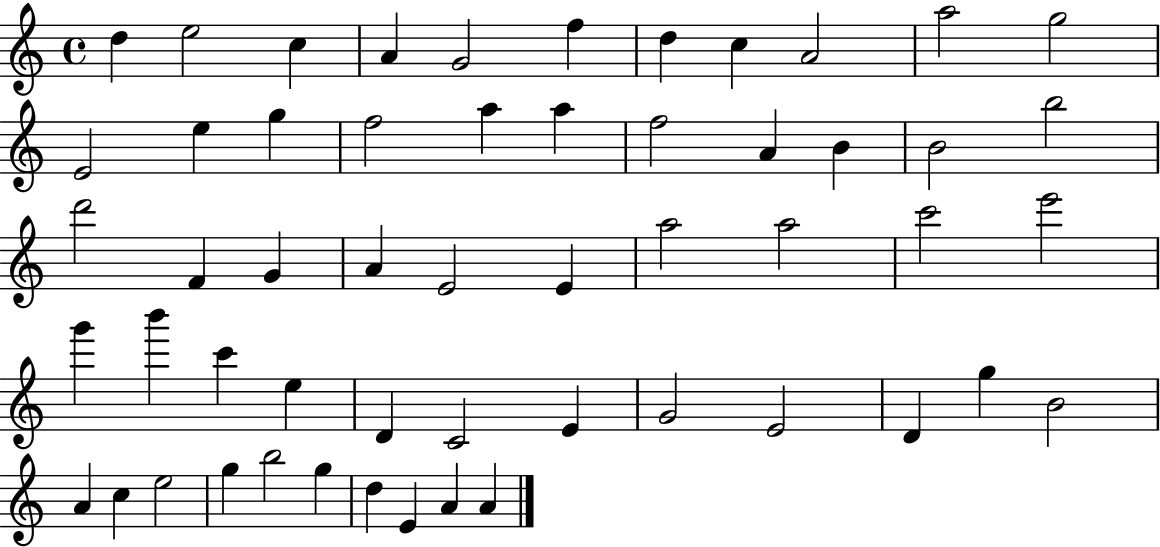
{
  \clef treble
  \time 4/4
  \defaultTimeSignature
  \key c \major
  d''4 e''2 c''4 | a'4 g'2 f''4 | d''4 c''4 a'2 | a''2 g''2 | \break e'2 e''4 g''4 | f''2 a''4 a''4 | f''2 a'4 b'4 | b'2 b''2 | \break d'''2 f'4 g'4 | a'4 e'2 e'4 | a''2 a''2 | c'''2 e'''2 | \break g'''4 b'''4 c'''4 e''4 | d'4 c'2 e'4 | g'2 e'2 | d'4 g''4 b'2 | \break a'4 c''4 e''2 | g''4 b''2 g''4 | d''4 e'4 a'4 a'4 | \bar "|."
}